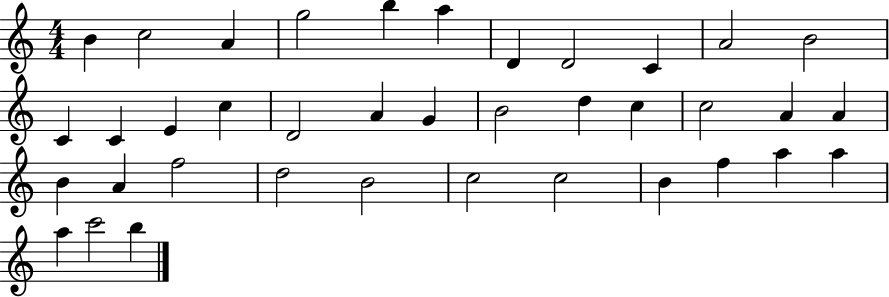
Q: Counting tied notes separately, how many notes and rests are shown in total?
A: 38